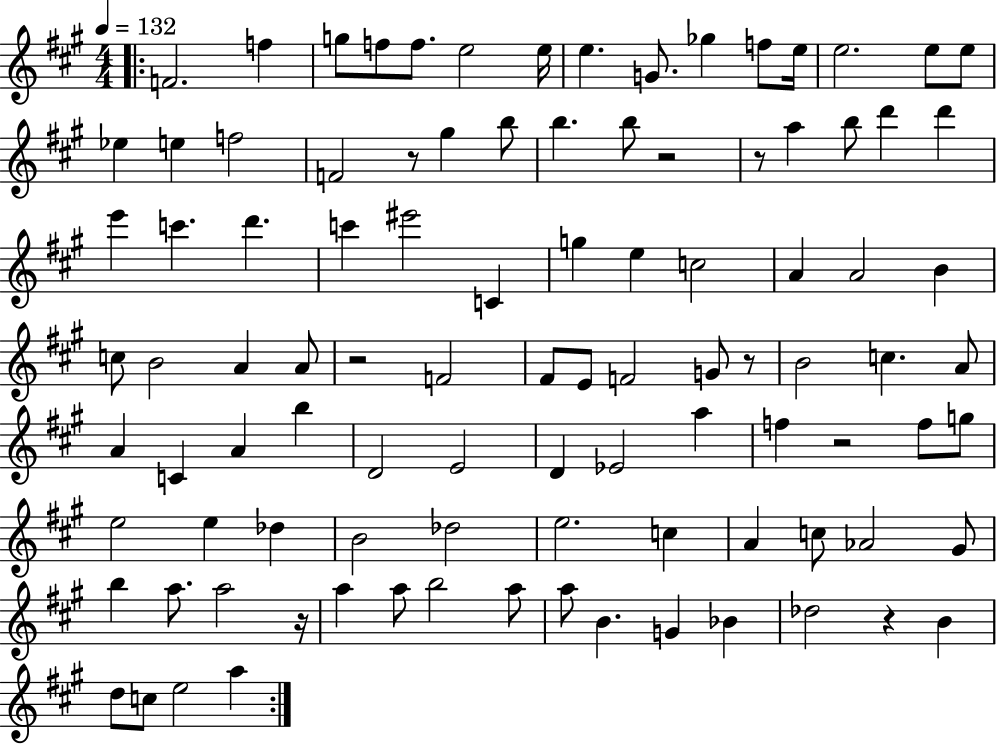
F4/h. F5/q G5/e F5/e F5/e. E5/h E5/s E5/q. G4/e. Gb5/q F5/e E5/s E5/h. E5/e E5/e Eb5/q E5/q F5/h F4/h R/e G#5/q B5/e B5/q. B5/e R/h R/e A5/q B5/e D6/q D6/q E6/q C6/q. D6/q. C6/q E#6/h C4/q G5/q E5/q C5/h A4/q A4/h B4/q C5/e B4/h A4/q A4/e R/h F4/h F#4/e E4/e F4/h G4/e R/e B4/h C5/q. A4/e A4/q C4/q A4/q B5/q D4/h E4/h D4/q Eb4/h A5/q F5/q R/h F5/e G5/e E5/h E5/q Db5/q B4/h Db5/h E5/h. C5/q A4/q C5/e Ab4/h G#4/e B5/q A5/e. A5/h R/s A5/q A5/e B5/h A5/e A5/e B4/q. G4/q Bb4/q Db5/h R/q B4/q D5/e C5/e E5/h A5/q